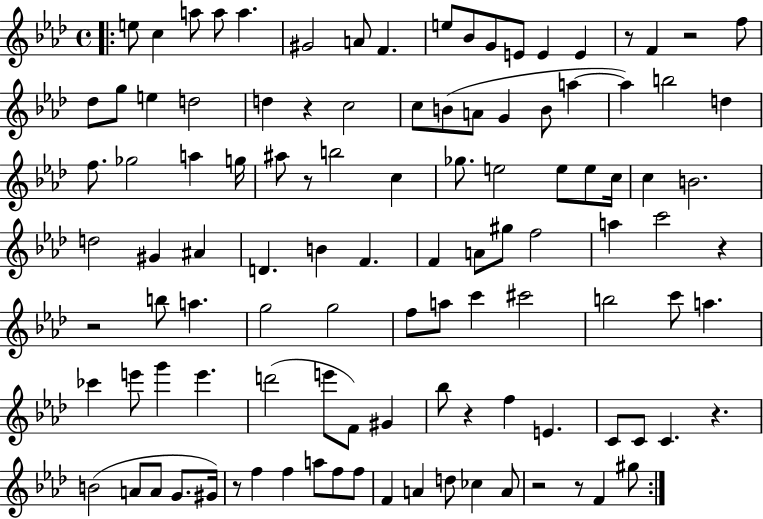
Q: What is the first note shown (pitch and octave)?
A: E5